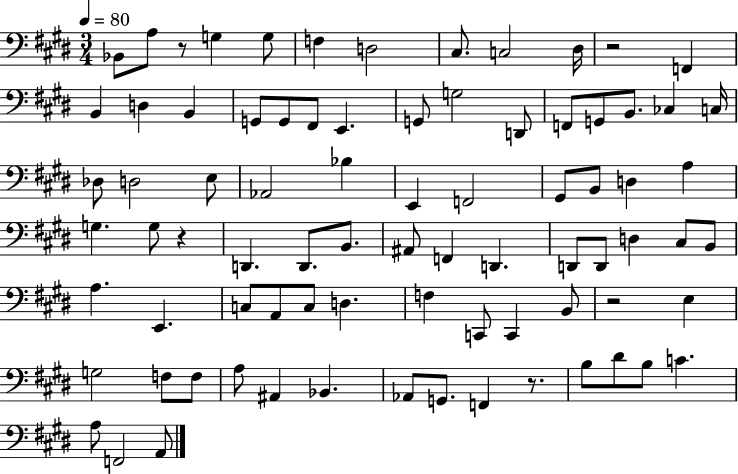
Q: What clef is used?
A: bass